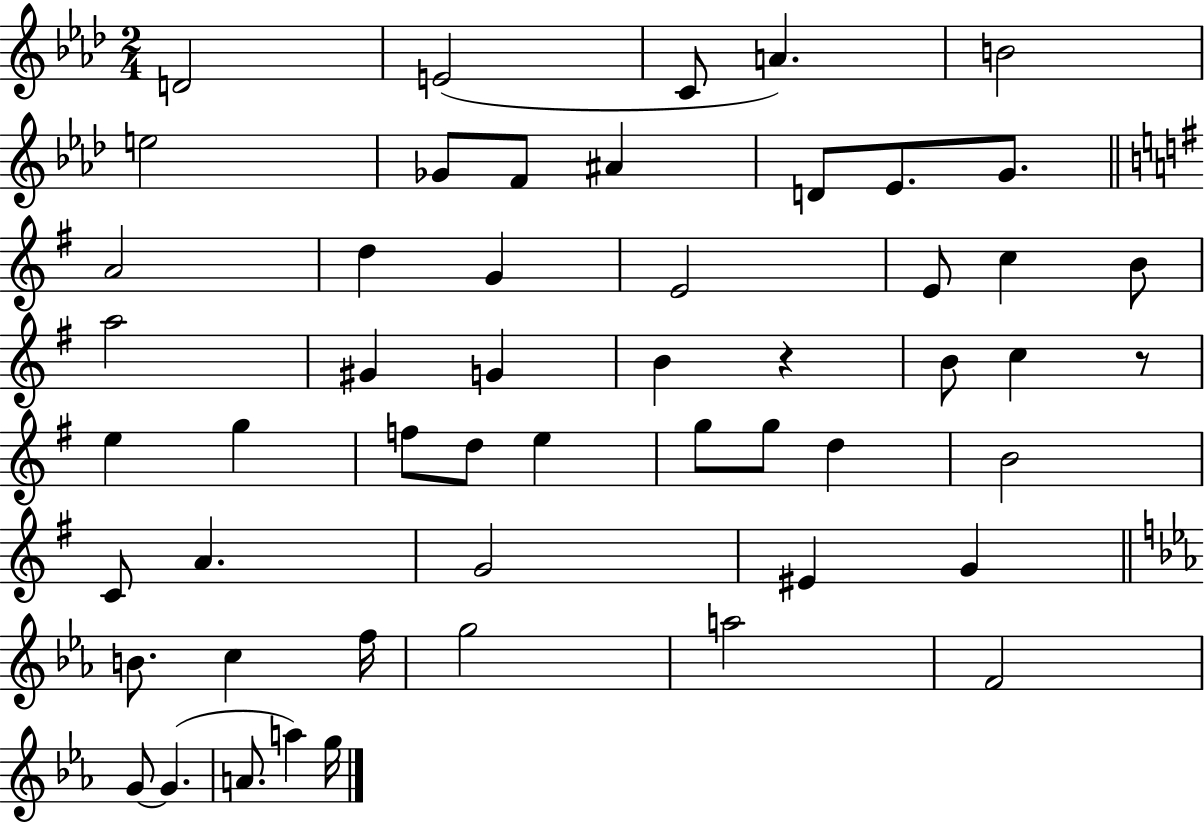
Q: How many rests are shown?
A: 2